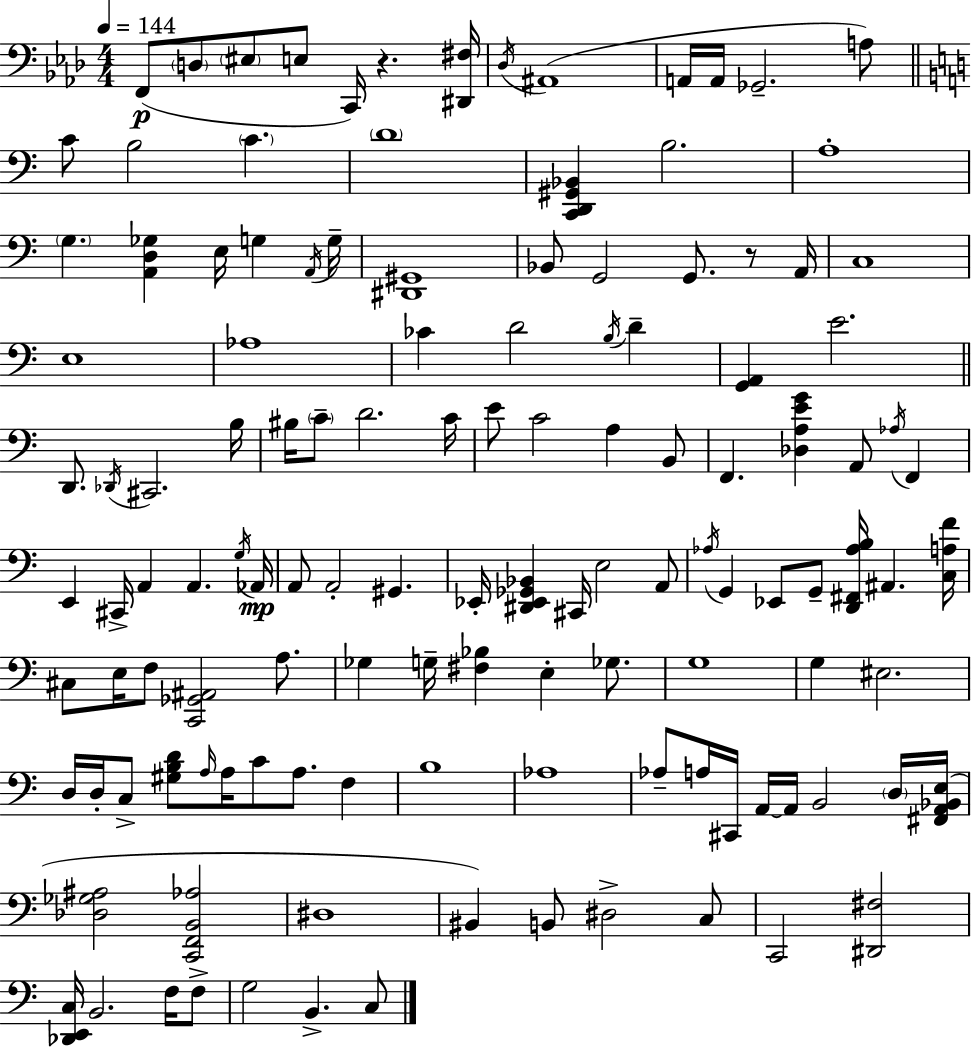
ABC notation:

X:1
T:
M:4/4
L:1/8
Q:1/4=144
K:Fm clef=bass
(!p!F,, =D, ^E, =E, C,,/2) z3 [^D,,^F,]/2 | {/D,/2} (^A,,8 | =A,,/2 =A,,/2 !tenuto!_G,,6 =A,) ||
K:C clef=bass
C B,4 C3 | D8 | [C,,D,,^G,,_B,,]2 =B,6 | .A,8 |
G,3 [A,,D,_G,]2 E,/2 =G,2 {/A,,/2} !tenuto!=G,/2 | [^D,,^G,,]8 | _B,, G,,4 G,,3/2 z A,,/2 | C,8 |
E,8 | _A,8 | _C2 D4 {/B,/2} !tenuto!D2 | [G,,A,,]2 E6 ||
K:C clef=bass
D,,3/2 {/_D,,/2} ^C,,6 B,/2 | ^B,/2 !tenuto!C D6 C/2 | E C4 A,2 B,, | F,,3 [_D,A,EG]2 A,, {/_A,/2} F,,2 |
E,,2 !accent!^C,,/2 A,,2 A,,3 {/G,/2} !mp!_A,,/2 | A,, .A,,4 ^G,,3 | ._E,,/2 [^D,,_E,,_G,,_B,,]2 ^C,,/2 =E,4 A,, | {/_A,/2} G,,2 _E,, !tenuto!G,, [D,,^F,,_A,B,]/2 ^A,,3 [C,=A,=F]/2 |
^C, E,/2 F, [=C,,_G,,^A,,]4 =A,3/2 | _G,2 !tenuto!=G,/2 [^F,_B,]2 .E,2 _G,3/2 | G,8 | G,2 ^E,6 |
D,/2 .D,/2 !accent!C, [^G,B,D] {A,/2} A,/2 C A,3/2 F,2 | B,8 | _A,8 | !tenuto!_A, =A,/2 ^C,,/2 =A,,/2- =A,,/2 B,,4 D,/2 ([^F,,=A,,_B,,E,]/2 |
[_D,_G,^A,]4 [C,,F,,B,,_A,]4 | ^D,8 | ^B,,2) =B,, !accent!^D,4 C, | C,,4 [^D,,^F,]4 |
[_D,,E,,C,]/2 B,,6 F,/2 !accent!F, | G,4 !accent!B,,3 C, |]